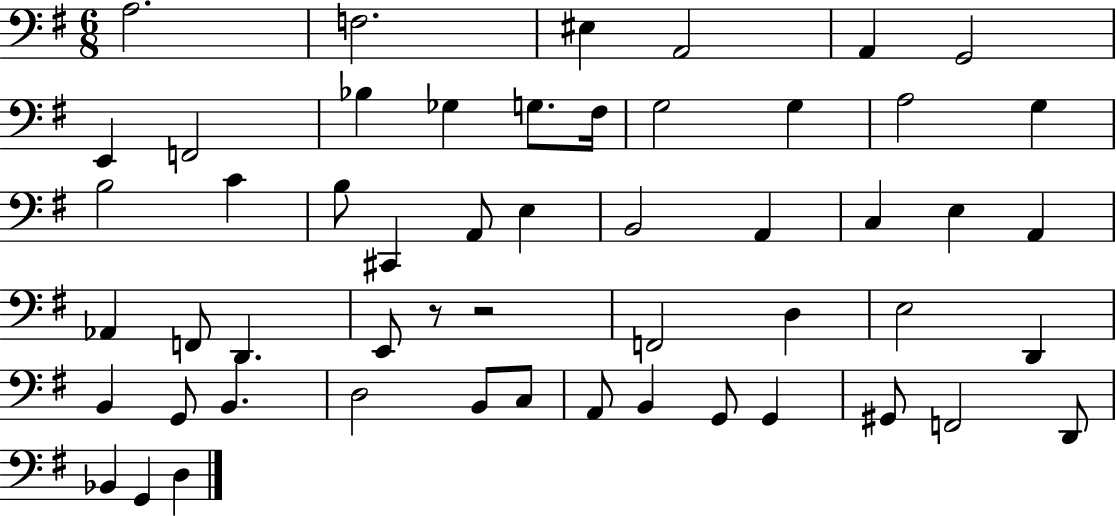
A3/h. F3/h. E#3/q A2/h A2/q G2/h E2/q F2/h Bb3/q Gb3/q G3/e. F#3/s G3/h G3/q A3/h G3/q B3/h C4/q B3/e C#2/q A2/e E3/q B2/h A2/q C3/q E3/q A2/q Ab2/q F2/e D2/q. E2/e R/e R/h F2/h D3/q E3/h D2/q B2/q G2/e B2/q. D3/h B2/e C3/e A2/e B2/q G2/e G2/q G#2/e F2/h D2/e Bb2/q G2/q D3/q